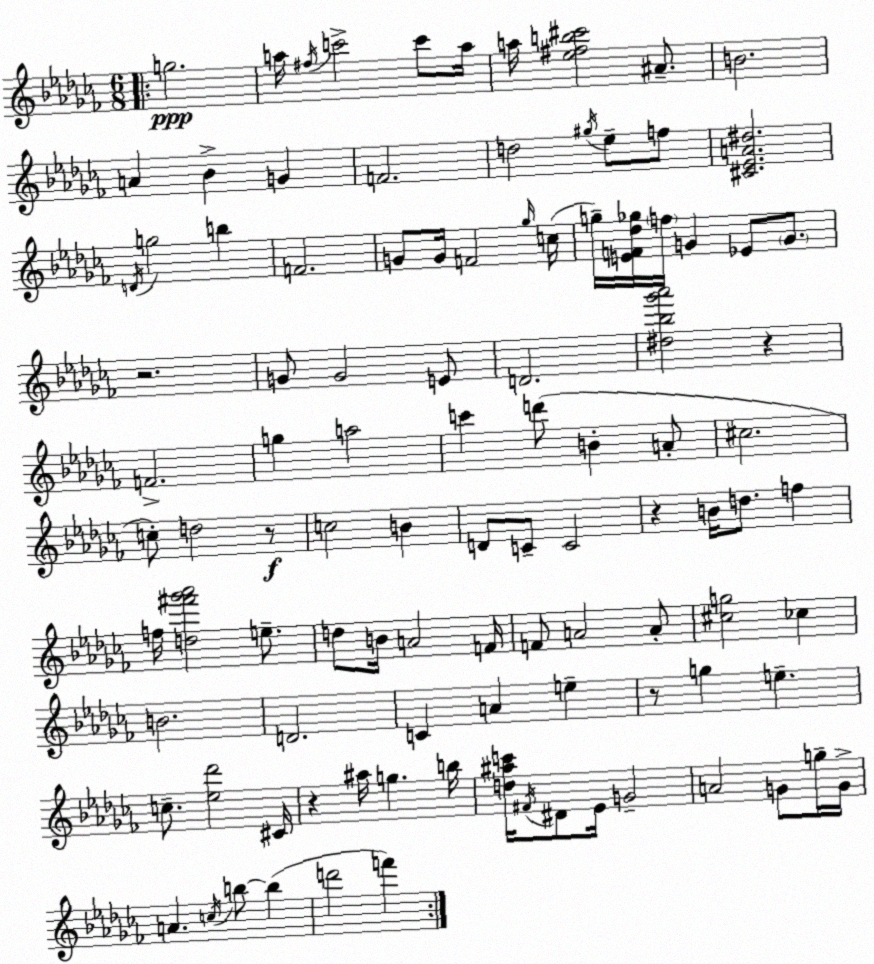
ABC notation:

X:1
T:
M:6/8
L:1/8
K:Abm
|: !ppp!=g6 | =a/2 {/^f/2} !accent!=c'4 =c' =a/2 | =a/2 [e^f=b^c']4 !tenuto!^A3/2 | =B6 |
=A2 !accent!B2 =G2 | =F6 | =d4 {/^g/2} !tenuto!e =f | [^CE=A^d]6 |
{/=D/2} =g4 =b2 | =F6 | =G =G/2 =F4 {_g/2} (=c/2 | !tenuto!=g/2) [=E=Fd_g]/2 =f/2 =G2 _E =G3/2 |
z6 | =G =G4 =E | =D6 | [^dbg'a']4 z2 |
!accent!=F6 | =g2 =a4 | =c'2 (=d' .=B2 .=A | ^c6 |
.=c) =d4 !f!z | =c4 =B2 | =D !tenuto!=C =C4 | z2 =B/2 =d3/2 =f2 |
=f/2 [=d^f'g'a']4 !tenuto!=e3/2 | =d =B/2 =A4 =F/2 | =F =A4 .=A | [^c=g]4 _c2 |
=B6 | =D6 | =C2 =A2 !tenuto!=e2 | z =g2 !tenuto!=e3 |
!tenuto!=c3/2 [ed']4 ^C/2 | z2 ^a/2 =g3 =b/2 | [=d^a=c']/2 {/^F/2} ^D E/2 !tenuto!=G4 | =A4 =G !tenuto!=g/2 !accent!=G/2 |
=A3 {/=c/2} =b- (=b2 | =d'4 =f'2) :|